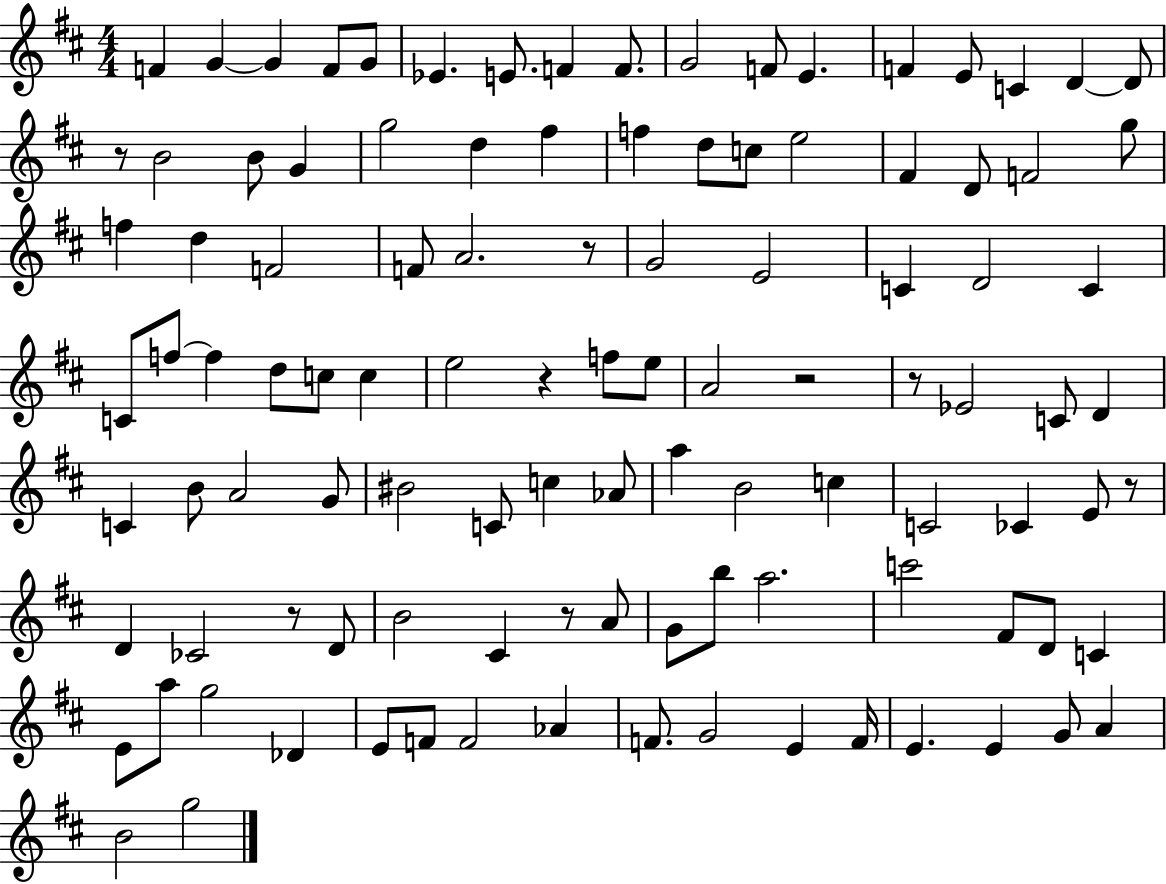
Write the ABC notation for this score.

X:1
T:
M:4/4
L:1/8
K:D
=F2 G2- G2 =F G | _E3 =E3/2 =F2 =F3/2 | G4 =F E3 | =F2 E =C2 D2- D |
z B4 B G2 | g4 d2 f2 | =f2 d =c e4 | F2 D =F4 g |
=f2 d2 =F4 | =F A6 z | G4 E4 | =C2 D4 =C2 |
=C =f- =f2 d =c =c2 | e4 z2 =f e | A4 z4 | z _E4 =C D2 |
=C2 B A4 G | ^B4 =C =c2 _A | a2 B4 =c2 | =C4 _C2 E z |
D2 _C4 z D | B4 C2 z A | G b a6 | =c'4 F D =C2 |
E a g4 _D2 | E =F =F4 _A2 | =F3/2 G4 E2 =F/2 | E3 E2 G A2 |
B4 g4 |]